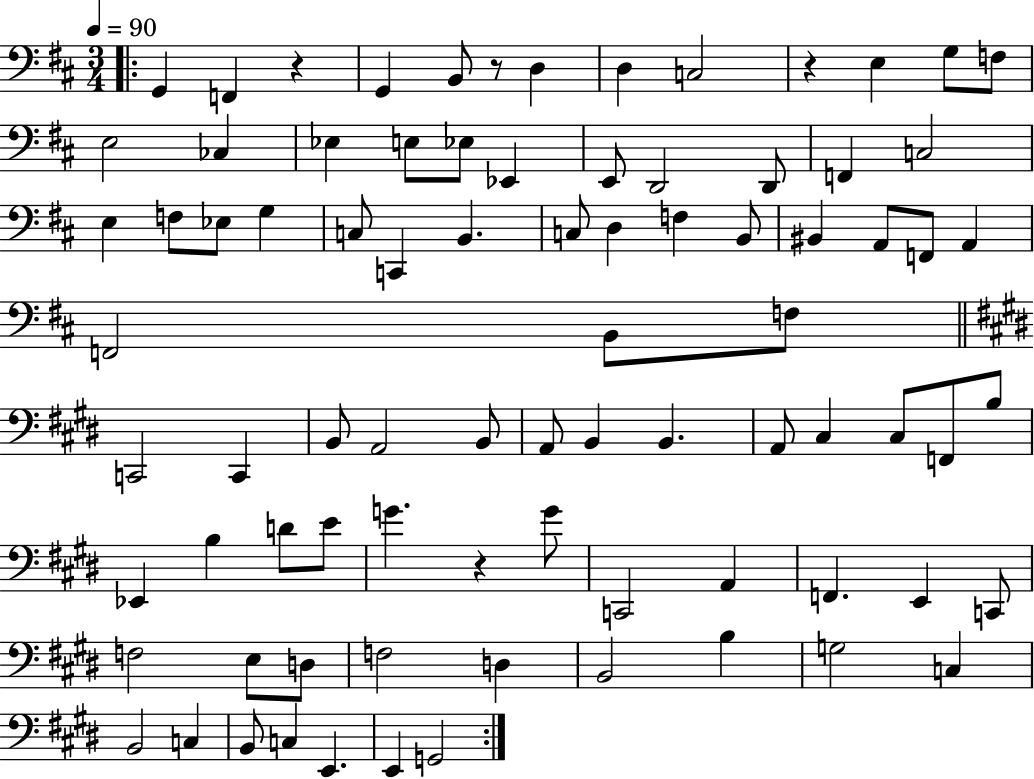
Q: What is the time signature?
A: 3/4